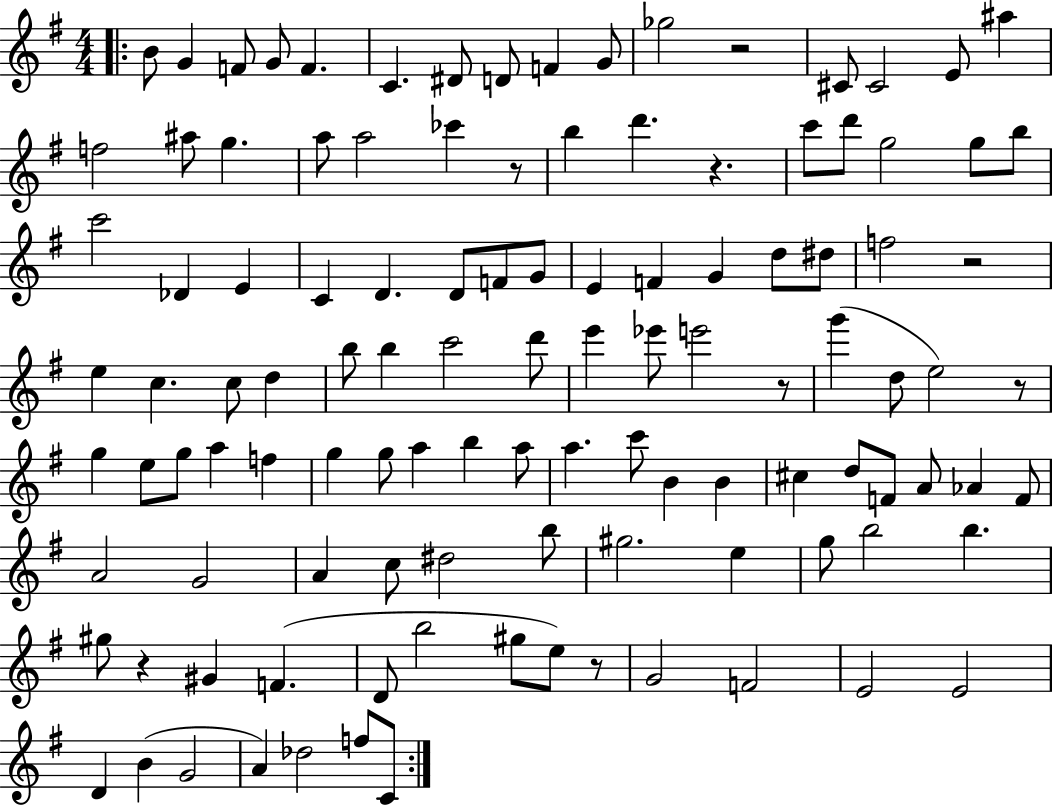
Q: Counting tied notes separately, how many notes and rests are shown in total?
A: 113